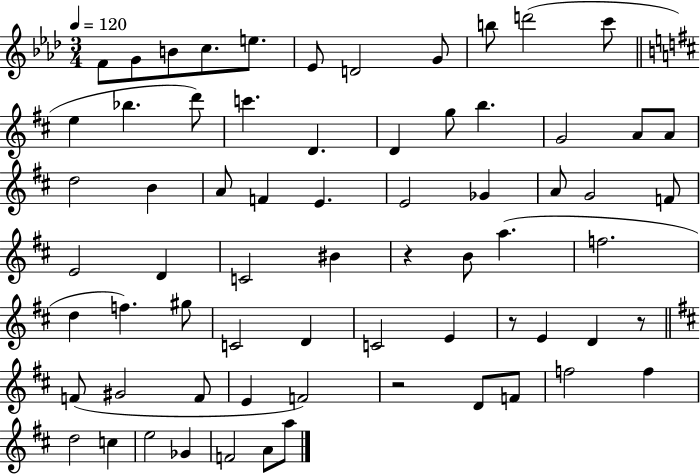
{
  \clef treble
  \numericTimeSignature
  \time 3/4
  \key aes \major
  \tempo 4 = 120
  f'8 g'8 b'8 c''8. e''8. | ees'8 d'2 g'8 | b''8 d'''2( c'''8 | \bar "||" \break \key d \major e''4 bes''4. d'''8) | c'''4. d'4. | d'4 g''8 b''4. | g'2 a'8 a'8 | \break d''2 b'4 | a'8 f'4 e'4. | e'2 ges'4 | a'8 g'2 f'8 | \break e'2 d'4 | c'2 bis'4 | r4 b'8 a''4.( | f''2. | \break d''4 f''4.) gis''8 | c'2 d'4 | c'2 e'4 | r8 e'4 d'4 r8 | \break \bar "||" \break \key d \major f'8( gis'2 f'8 | e'4 f'2) | r2 d'8 f'8 | f''2 f''4 | \break d''2 c''4 | e''2 ges'4 | f'2 a'8 a''8 | \bar "|."
}